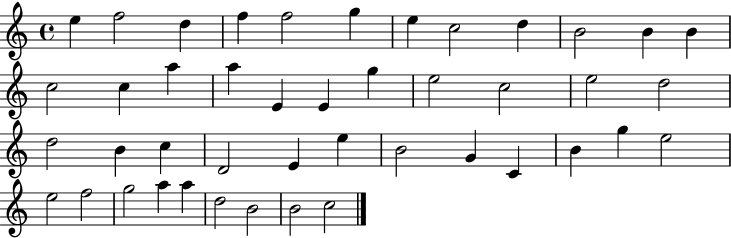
{
  \clef treble
  \time 4/4
  \defaultTimeSignature
  \key c \major
  e''4 f''2 d''4 | f''4 f''2 g''4 | e''4 c''2 d''4 | b'2 b'4 b'4 | \break c''2 c''4 a''4 | a''4 e'4 e'4 g''4 | e''2 c''2 | e''2 d''2 | \break d''2 b'4 c''4 | d'2 e'4 e''4 | b'2 g'4 c'4 | b'4 g''4 e''2 | \break e''2 f''2 | g''2 a''4 a''4 | d''2 b'2 | b'2 c''2 | \break \bar "|."
}